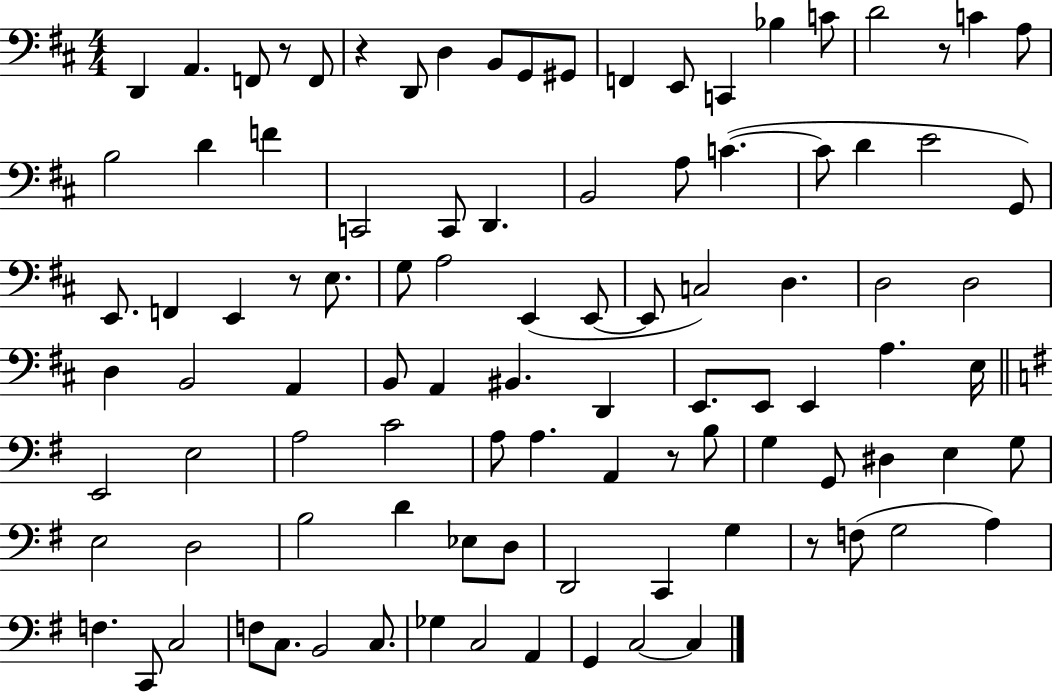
{
  \clef bass
  \numericTimeSignature
  \time 4/4
  \key d \major
  d,4 a,4. f,8 r8 f,8 | r4 d,8 d4 b,8 g,8 gis,8 | f,4 e,8 c,4 bes4 c'8 | d'2 r8 c'4 a8 | \break b2 d'4 f'4 | c,2 c,8 d,4. | b,2 a8 c'4.~( | c'8 d'4 e'2 g,8) | \break e,8. f,4 e,4 r8 e8. | g8 a2 e,4( e,8~ | e,8 c2) d4. | d2 d2 | \break d4 b,2 a,4 | b,8 a,4 bis,4. d,4 | e,8. e,8 e,4 a4. e16 | \bar "||" \break \key g \major e,2 e2 | a2 c'2 | a8 a4. a,4 r8 b8 | g4 g,8 dis4 e4 g8 | \break e2 d2 | b2 d'4 ees8 d8 | d,2 c,4 g4 | r8 f8( g2 a4) | \break f4. c,8 c2 | f8 c8. b,2 c8. | ges4 c2 a,4 | g,4 c2~ c4 | \break \bar "|."
}